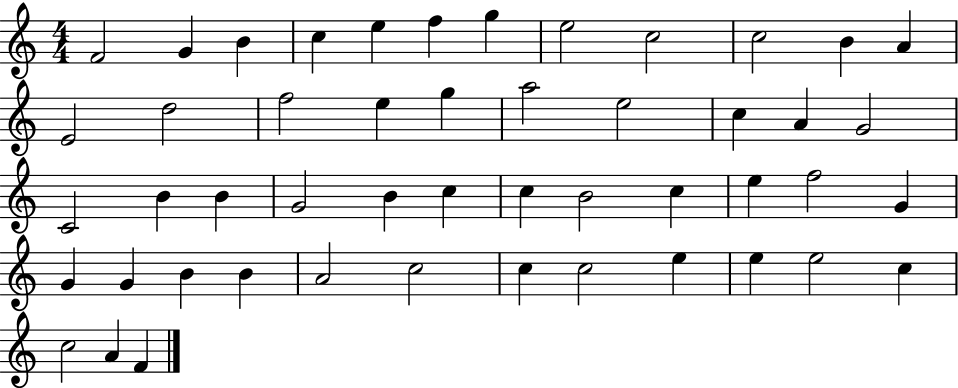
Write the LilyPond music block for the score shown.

{
  \clef treble
  \numericTimeSignature
  \time 4/4
  \key c \major
  f'2 g'4 b'4 | c''4 e''4 f''4 g''4 | e''2 c''2 | c''2 b'4 a'4 | \break e'2 d''2 | f''2 e''4 g''4 | a''2 e''2 | c''4 a'4 g'2 | \break c'2 b'4 b'4 | g'2 b'4 c''4 | c''4 b'2 c''4 | e''4 f''2 g'4 | \break g'4 g'4 b'4 b'4 | a'2 c''2 | c''4 c''2 e''4 | e''4 e''2 c''4 | \break c''2 a'4 f'4 | \bar "|."
}